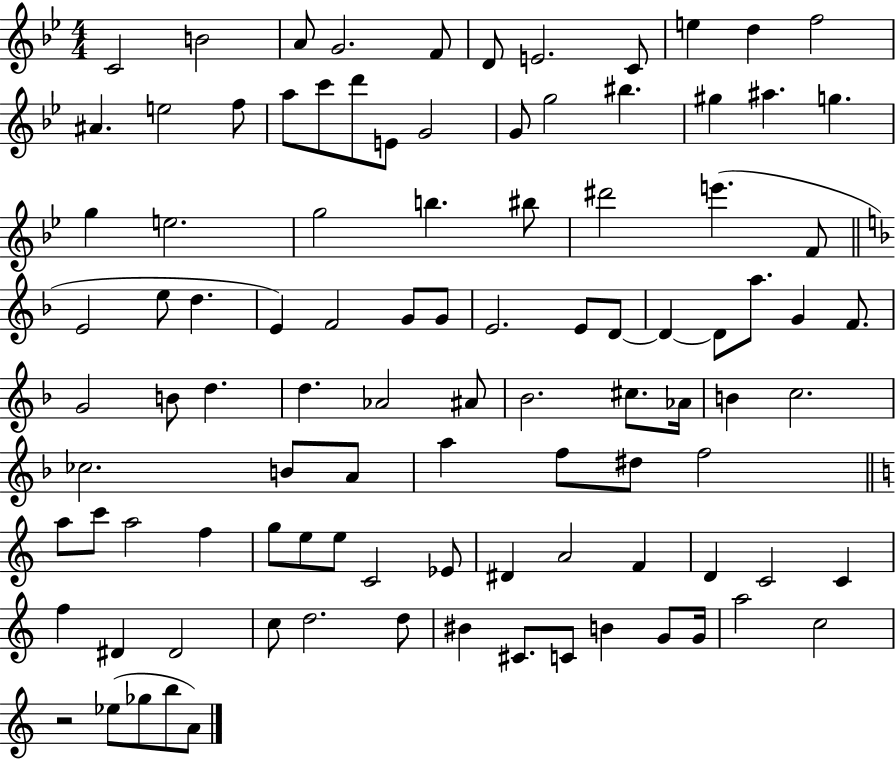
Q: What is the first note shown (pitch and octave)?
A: C4